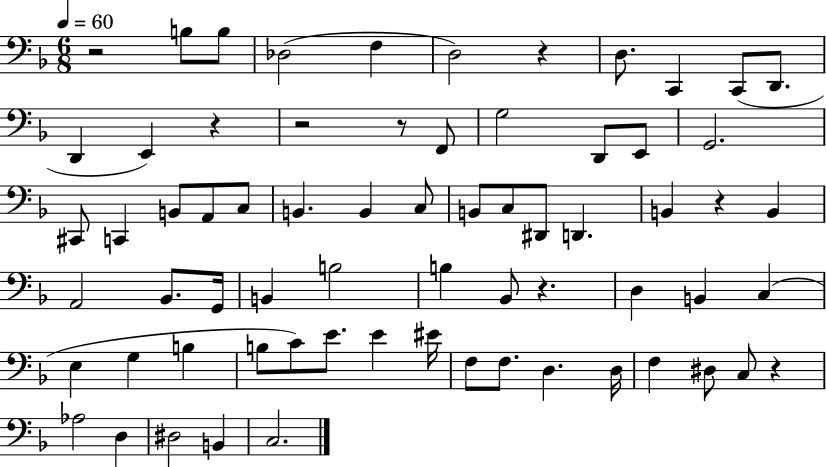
{
  \clef bass
  \numericTimeSignature
  \time 6/8
  \key f \major
  \tempo 4 = 60
  r2 b8 b8 | des2( f4 | d2) r4 | d8. c,4 c,8( d,8. | \break d,4 e,4) r4 | r2 r8 f,8 | g2 d,8 e,8 | g,2. | \break cis,8 c,4 b,8 a,8 c8 | b,4. b,4 c8 | b,8 c8 dis,8 d,4. | b,4 r4 b,4 | \break a,2 bes,8. g,16 | b,4 b2 | b4 bes,8 r4. | d4 b,4 c4( | \break e4 g4 b4 | b8 c'8) e'8. e'4 eis'16 | f8 f8. d4. d16 | f4 dis8 c8 r4 | \break aes2 d4 | dis2 b,4 | c2. | \bar "|."
}